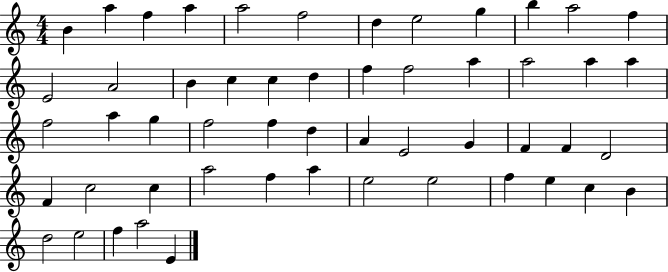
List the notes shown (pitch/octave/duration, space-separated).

B4/q A5/q F5/q A5/q A5/h F5/h D5/q E5/h G5/q B5/q A5/h F5/q E4/h A4/h B4/q C5/q C5/q D5/q F5/q F5/h A5/q A5/h A5/q A5/q F5/h A5/q G5/q F5/h F5/q D5/q A4/q E4/h G4/q F4/q F4/q D4/h F4/q C5/h C5/q A5/h F5/q A5/q E5/h E5/h F5/q E5/q C5/q B4/q D5/h E5/h F5/q A5/h E4/q